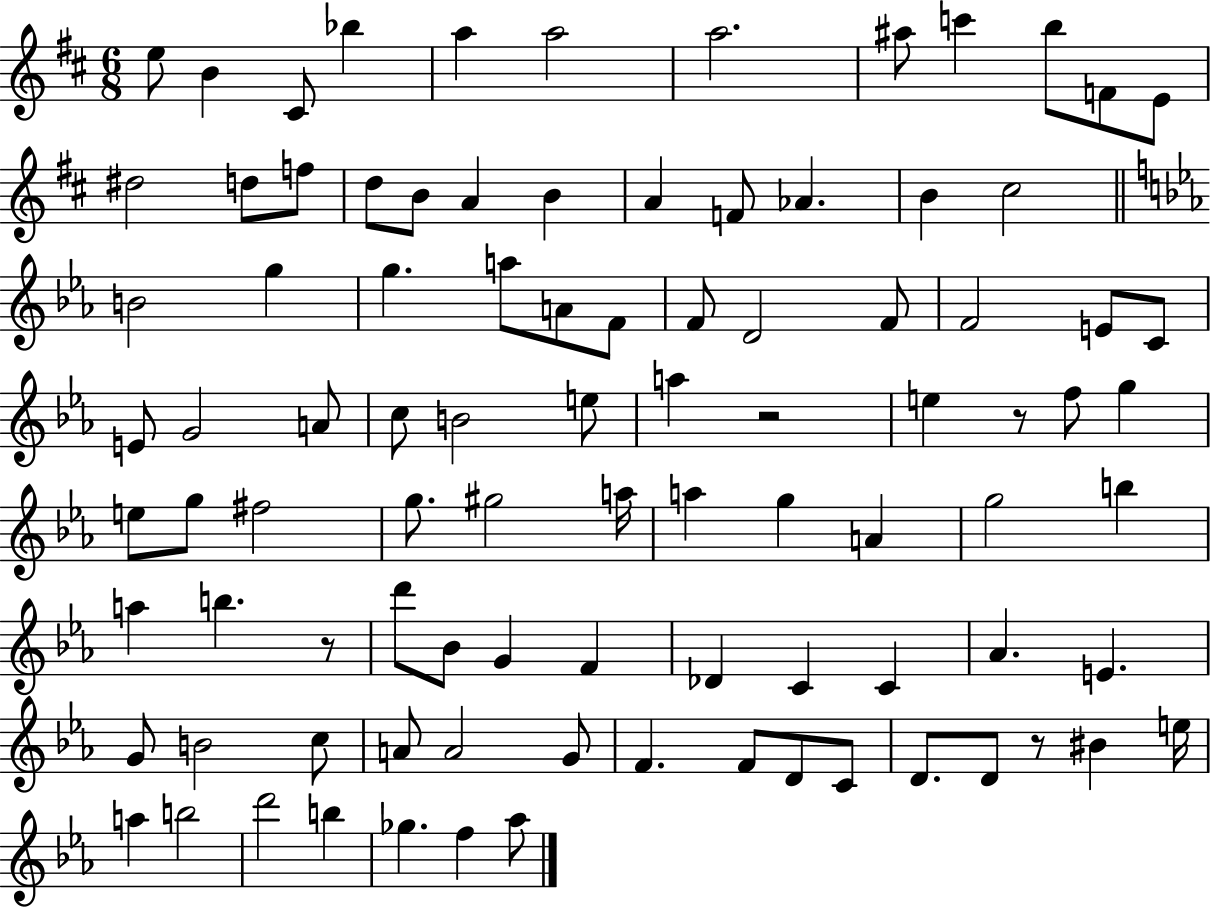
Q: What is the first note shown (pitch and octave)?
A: E5